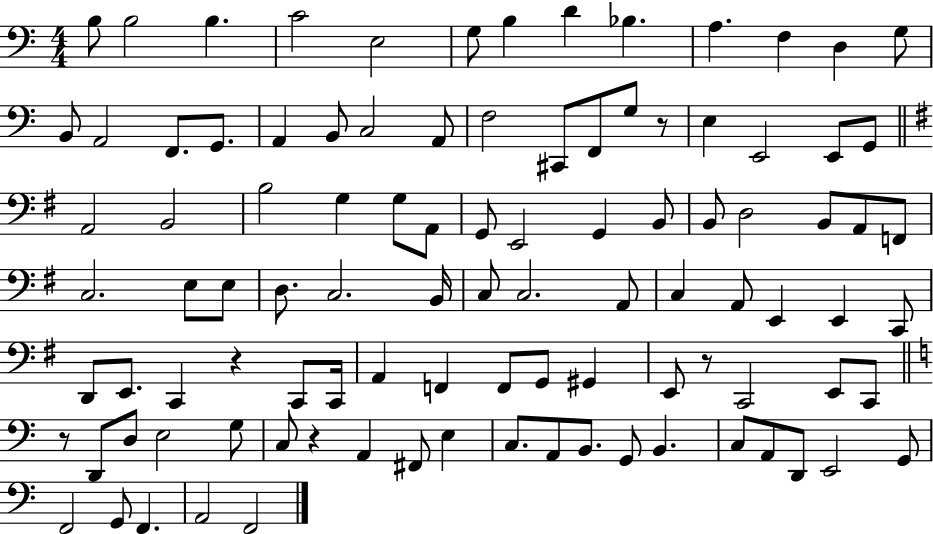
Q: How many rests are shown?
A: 5